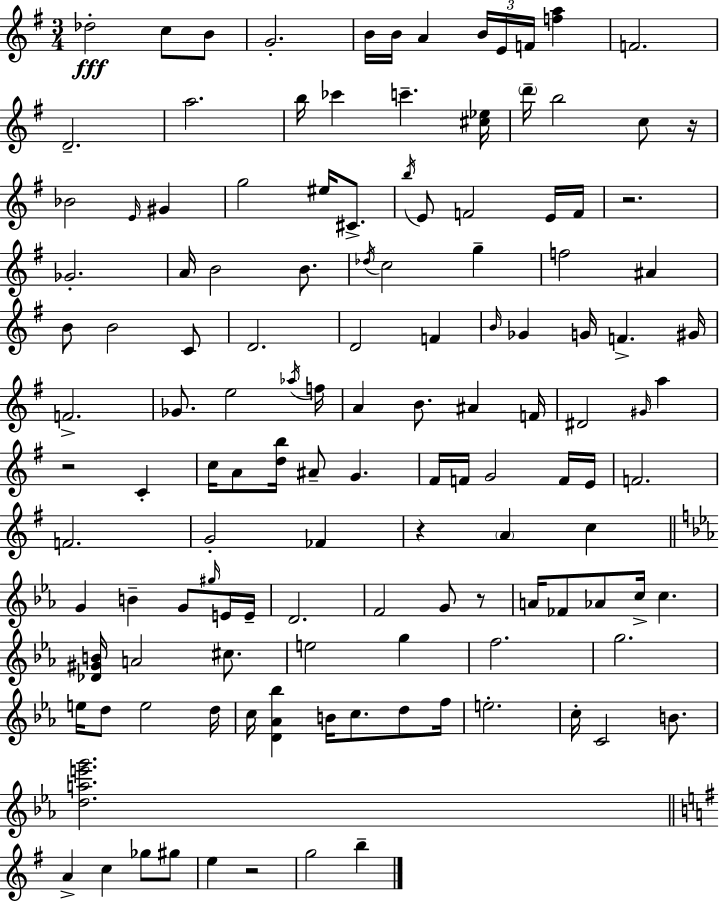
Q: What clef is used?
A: treble